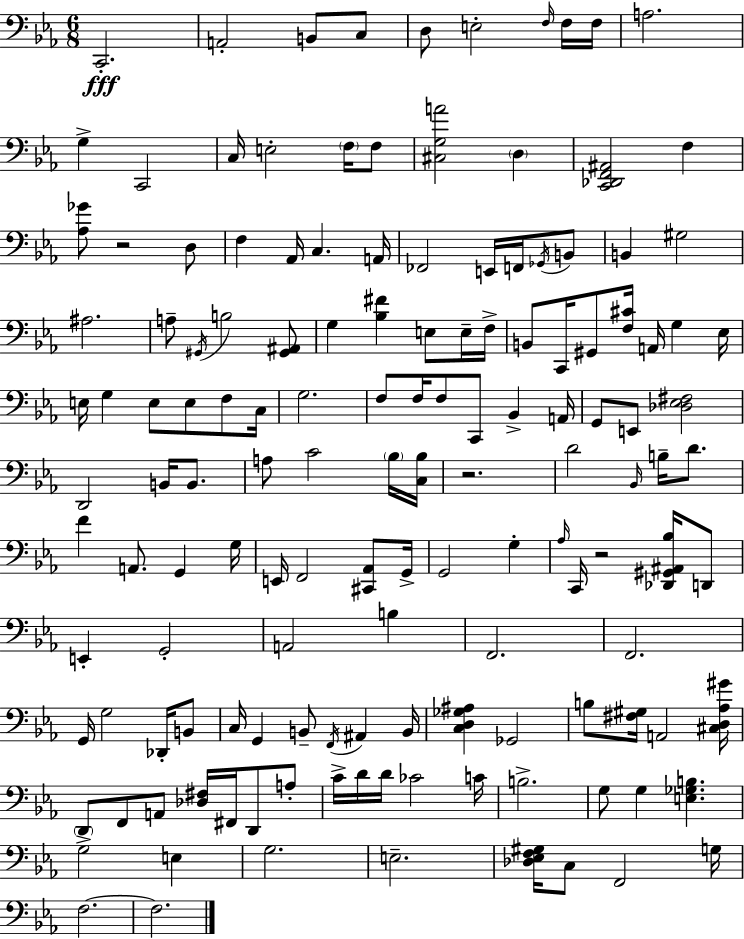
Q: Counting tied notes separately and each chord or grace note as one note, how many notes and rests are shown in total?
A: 142